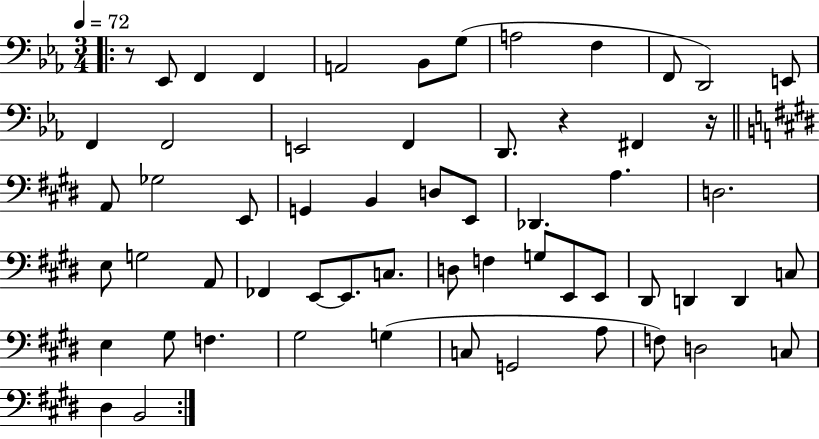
X:1
T:
M:3/4
L:1/8
Q:1/4=72
K:Eb clef=bass
|: z E,, F,,2 F,,2 | =A,,4 B,, (G, | =A,4 F,2 | F,, D,,4) =E,, |
F,,2 F,,4 | =E,,4 F,,2 | D,,3/2 z2 ^F,,2 z/2 ||
K:E clef=bass
A,, _G,4 E,, | =G,,2 B,,2 =D, E,, | _D,,3 A,3 | =D,6 |
E, =G,4 A,, | _F,,2 E,,- E,,3/2 =C,3/2 | =D, =F,2 =G, E,, E,, | D,, =D,,2 =D,,2 =C, |
E,2 G, =F,3 | G,4 (=G,2 | =C, =G,,4 A, | =F,) =D,4 =C, |
D,2 B,,4 :|